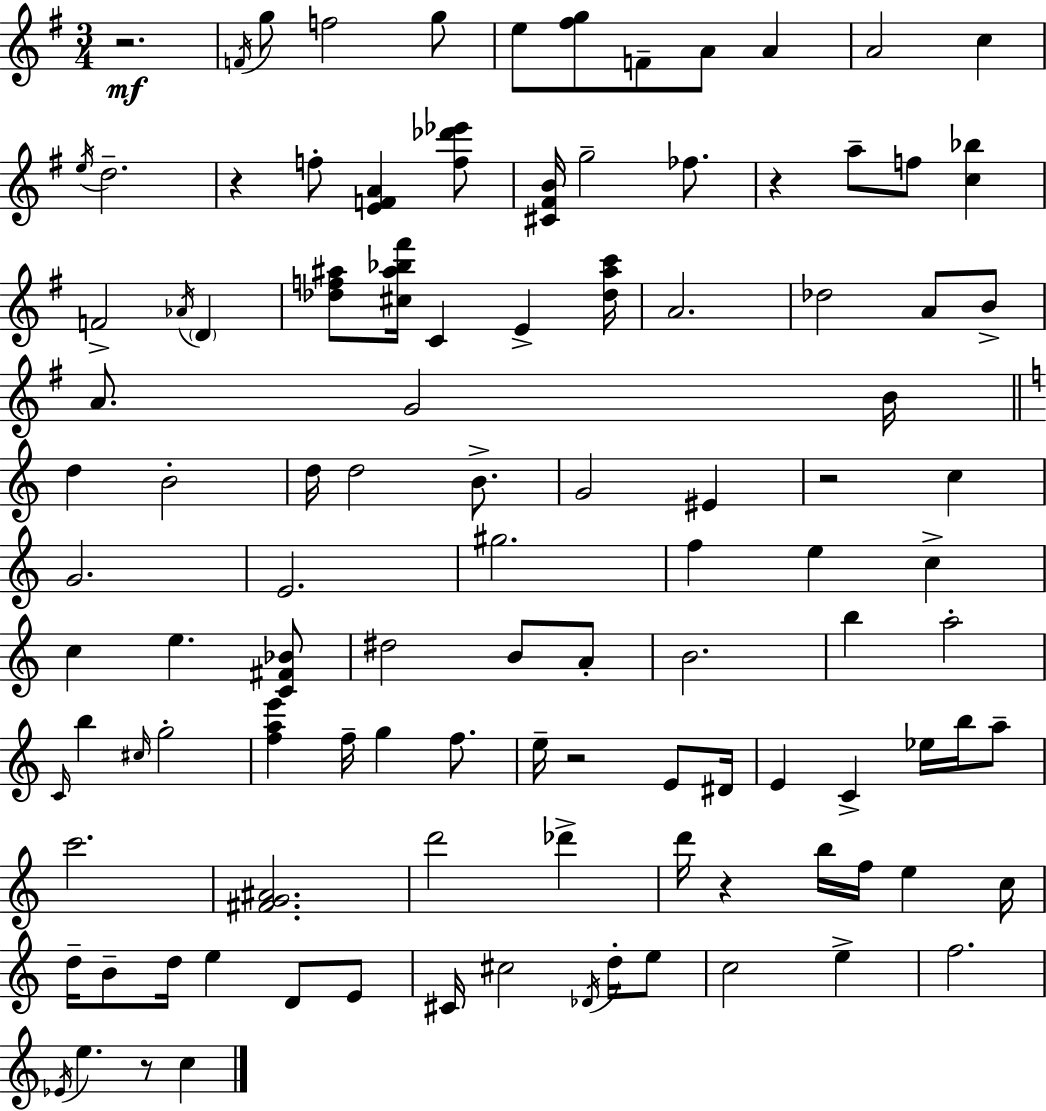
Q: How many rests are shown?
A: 7